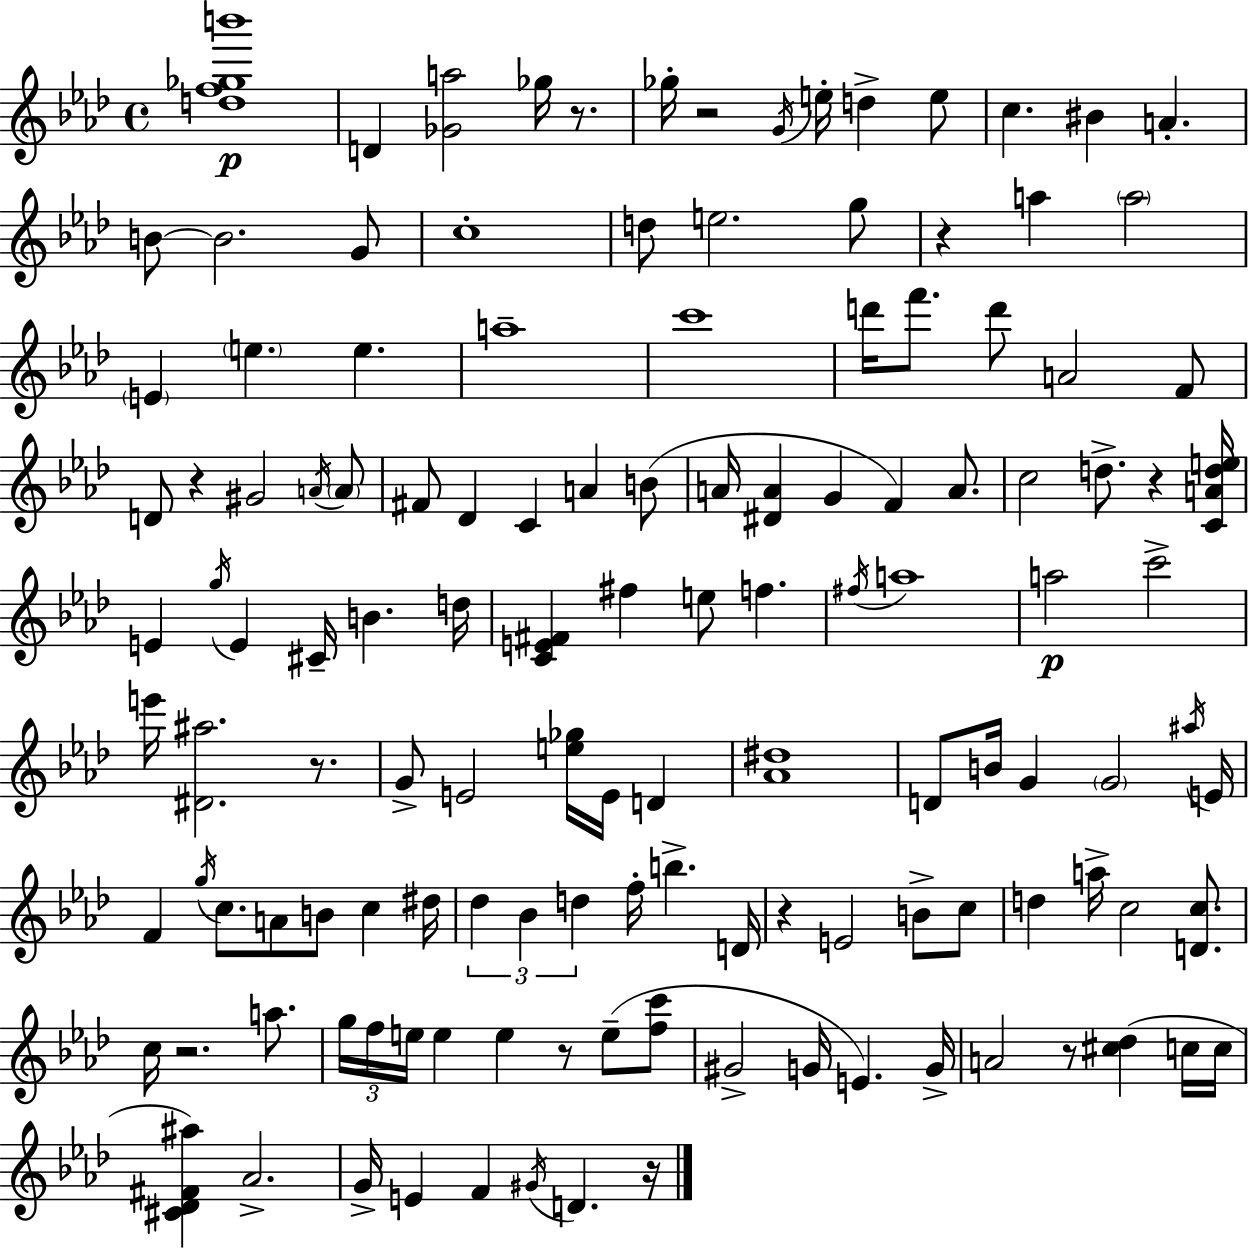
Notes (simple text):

[D5,F5,Gb5,B6]/w D4/q [Gb4,A5]/h Gb5/s R/e. Gb5/s R/h {G4/s} E5/s D5/q E5/e C5/q. B#4/q A4/q. B4/e B4/h. G4/e C5/w D5/e E5/h. G5/e R/q A5/q A5/h E4/q E5/q. E5/q. A5/w C6/w D6/s F6/e. D6/e A4/h F4/e D4/e R/q G#4/h {A4/s} A4/e F#4/e Db4/q C4/q A4/q B4/e A4/s [D#4,A4]/q G4/q F4/q A4/e. C5/h D5/e. R/q [C4,A4,D5,E5]/s E4/q {G5/s} E4/q C#4/s B4/q. D5/s [C4,E4,F#4]/q F#5/q E5/e F5/q. {F#5/s} A5/w A5/h C6/h E6/s [D#4,A#5]/h. R/e. G4/e E4/h [E5,Gb5]/s E4/s D4/q [Ab4,D#5]/w D4/e B4/s G4/q G4/h {A#5/s} E4/s F4/q {G5/s} C5/e. A4/e B4/e C5/q D#5/s 3(Db5/q Bb4/q D5/q) F5/s B5/q. D4/s R/q E4/h B4/e C5/e D5/q A5/s C5/h [D4,C5]/e. C5/s R/h. A5/e. 3(G5/s F5/s E5/s) E5/q E5/q R/e E5/e [F5,C6]/e G#4/h G4/s E4/q. G4/s A4/h R/e [C#5,Db5]/q C5/s C5/s [C#4,Db4,F#4,A#5]/q Ab4/h. G4/s E4/q F4/q {G#4/s} D4/q. R/s